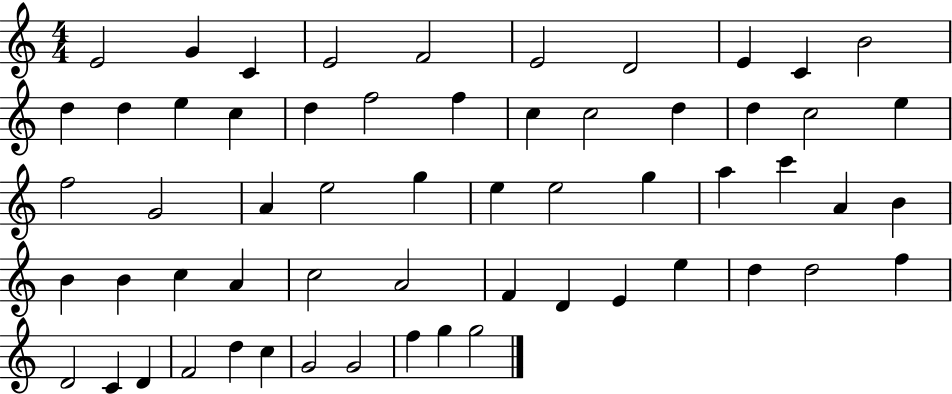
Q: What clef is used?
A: treble